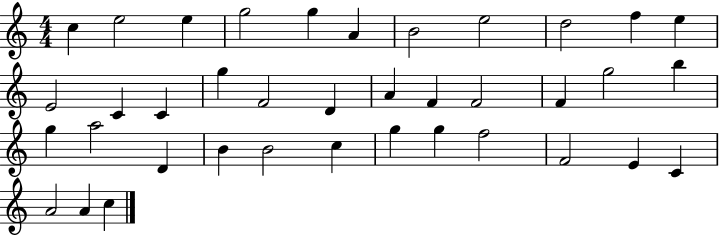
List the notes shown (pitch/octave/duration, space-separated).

C5/q E5/h E5/q G5/h G5/q A4/q B4/h E5/h D5/h F5/q E5/q E4/h C4/q C4/q G5/q F4/h D4/q A4/q F4/q F4/h F4/q G5/h B5/q G5/q A5/h D4/q B4/q B4/h C5/q G5/q G5/q F5/h F4/h E4/q C4/q A4/h A4/q C5/q